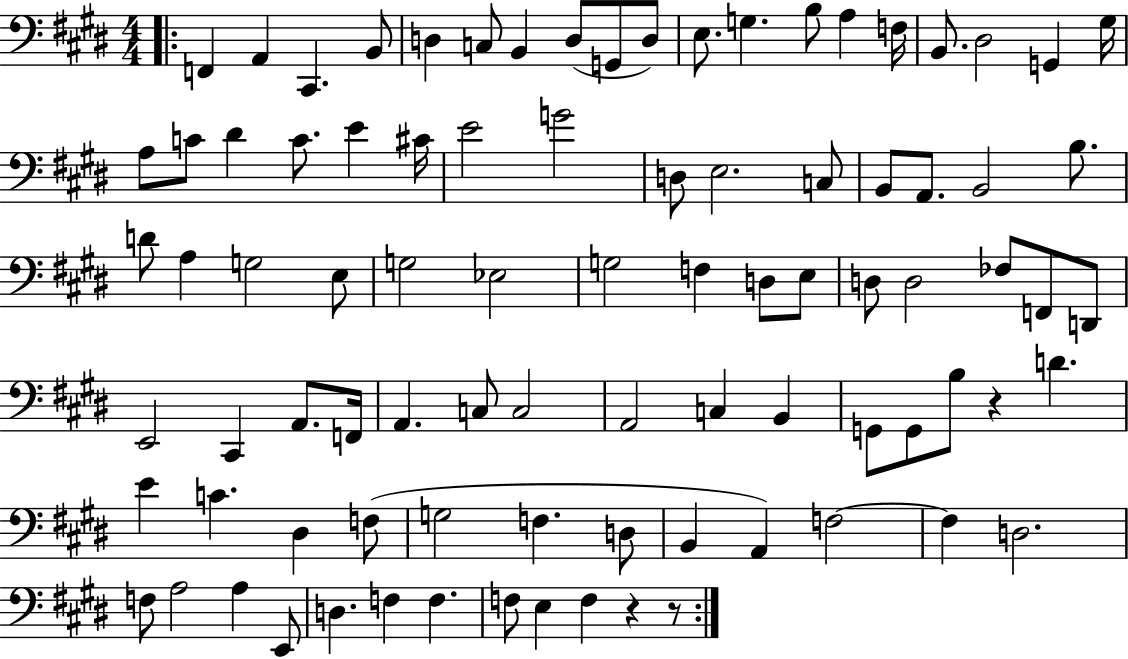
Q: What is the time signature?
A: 4/4